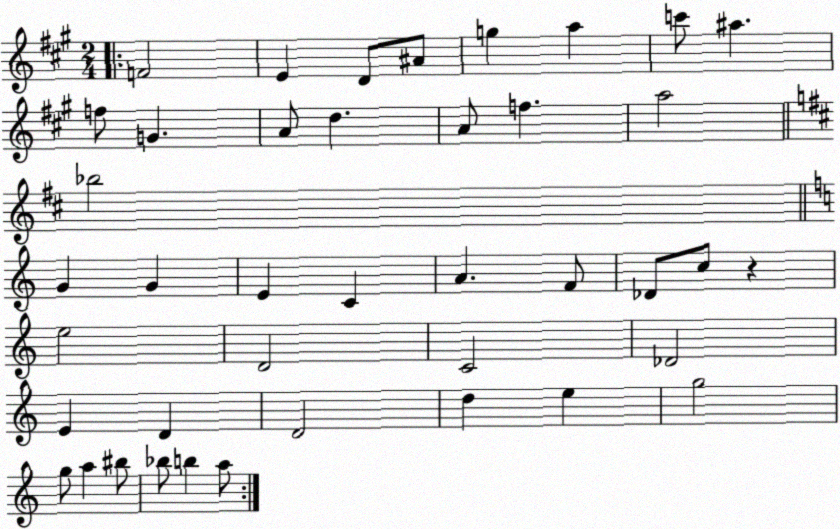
X:1
T:
M:2/4
L:1/8
K:A
|: =F4 | E2 D ^A | =g2 a2 | =c' ^a3 |
=f =G3 | A d3 | A =f3 | a4 ||
K:D
_b4 ||
K:C
G2 G2 | E2 C2 | A3 F | _D c z2 |
e4 | D4 | C4 | _D4 |
E2 D2 | D4 | d2 e2 | g4 |
g a2 ^b | _b =b2 a :|